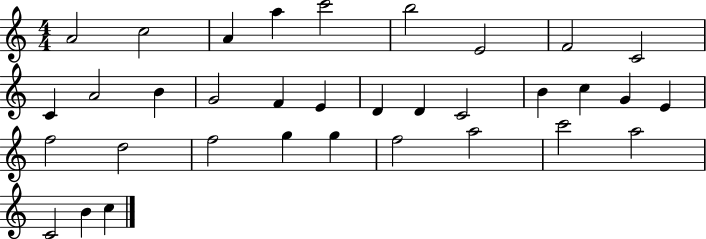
A4/h C5/h A4/q A5/q C6/h B5/h E4/h F4/h C4/h C4/q A4/h B4/q G4/h F4/q E4/q D4/q D4/q C4/h B4/q C5/q G4/q E4/q F5/h D5/h F5/h G5/q G5/q F5/h A5/h C6/h A5/h C4/h B4/q C5/q